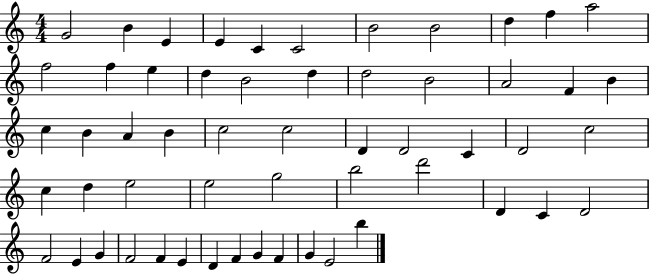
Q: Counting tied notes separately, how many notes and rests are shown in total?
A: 56